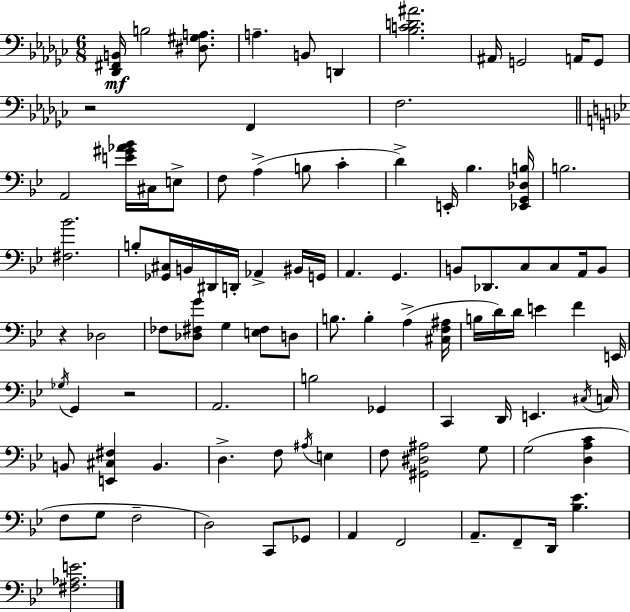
X:1
T:
M:6/8
L:1/8
K:Ebm clef=bass
!mf![D,,^F,,=B,,]/2 =B,4 [^D,^G,=A,]3/2 | !tenuto!=A,3 =B,, =D,,2 | [B,=C=D^A]6 | ^A,,/2 =G,,4 =A,,/2 =G,, |
z4 F,,2 | F,6 ||
K:Gm clef=bass
A,,4 [=E^G_AB]/2 ^C,/2 !accent!=E, | F, (!accent!A,2 =B, .C2 | !accent!D2) .=E,,/2 B,3 [_E,,G,,_D,=B,]/2 | =B,6 |
[^F,B]6 | .=B, [_G,,^C,]/2 =B,,/2 ^D,,/2 .=D,,/2 !accent!_A,,2 ^B,,/2 =G,,/2 | A,,3 G,,3 | =B,, _D,,3/2 C, C, A,,/2 =B,, |
z2 _D,4 | _F, [_D,^F,G] G,2 [=E,^F,] =D, | =B,3/2 .=B,2 (!accent!A,2 [^C,F,^A,]/2 | =B,/2 D/2) D/2 =E2 F2 =E,,/2 |
{/_G,/2} =G,,2 z4 | A,,6 | =B,4 _G,,2 | C,,2 D,,/2 =E,,3 {/^C,/2} =C,/2 |
=B,, [=E,,^C,^F,]2 =B,,3 | !accent!D,3 F, {/^A,/2} =E,2 | F, [^G,,^D,^A,]4 =G, | (G,4 [D,A,C]2 |
F, G, !tenuto!F,4 | D,4) C,, _G,, | A,,2 F,,4 | !tenuto!A,,3/2 !tenuto!F,, D,,/2 [B,E]3 |
[^F,_A,=E]6 |]